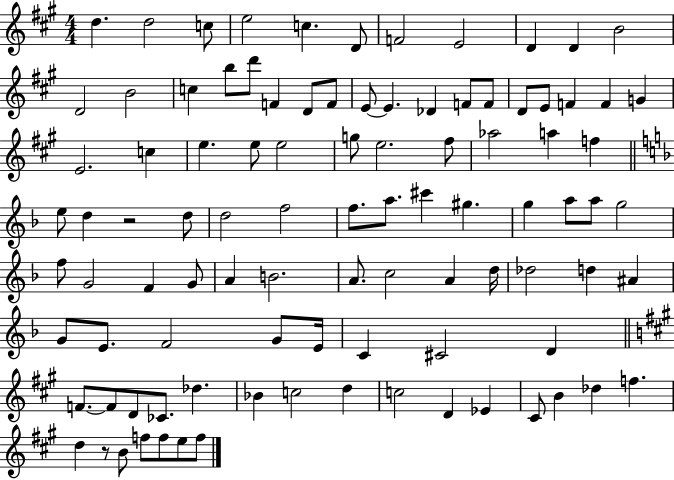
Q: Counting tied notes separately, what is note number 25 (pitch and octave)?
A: D4